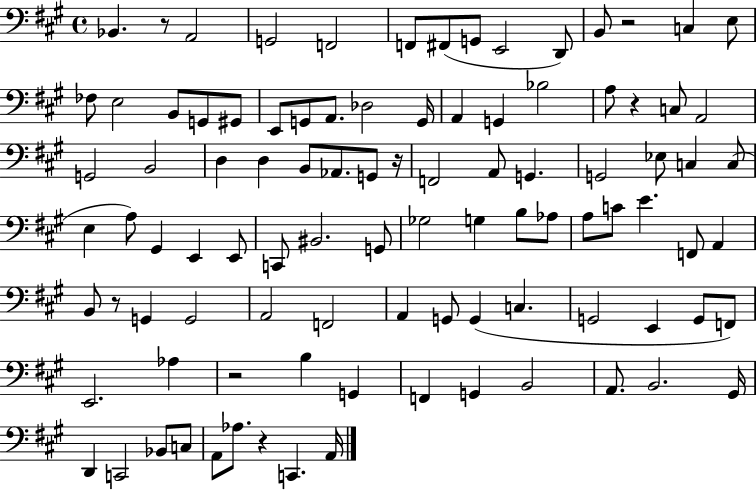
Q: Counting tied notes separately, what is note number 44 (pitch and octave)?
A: A3